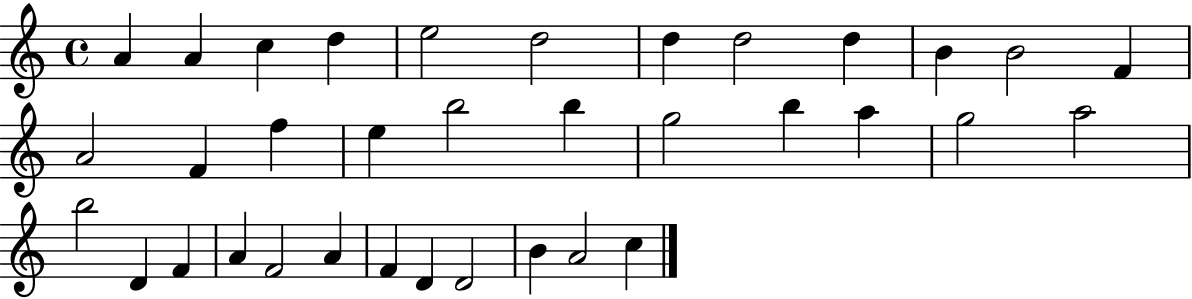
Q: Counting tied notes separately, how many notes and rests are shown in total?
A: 35